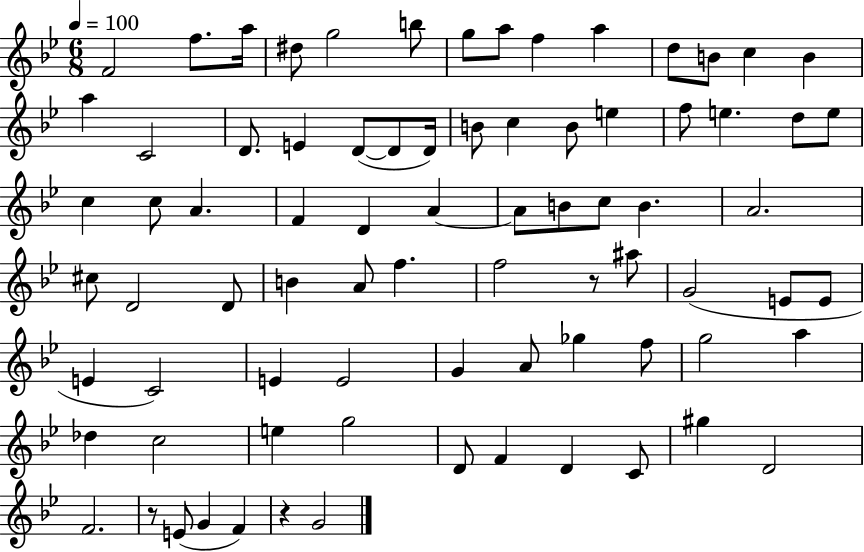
{
  \clef treble
  \numericTimeSignature
  \time 6/8
  \key bes \major
  \tempo 4 = 100
  f'2 f''8. a''16 | dis''8 g''2 b''8 | g''8 a''8 f''4 a''4 | d''8 b'8 c''4 b'4 | \break a''4 c'2 | d'8. e'4 d'8~( d'8 d'16) | b'8 c''4 b'8 e''4 | f''8 e''4. d''8 e''8 | \break c''4 c''8 a'4. | f'4 d'4 a'4~ | a'8 b'8 c''8 b'4. | a'2. | \break cis''8 d'2 d'8 | b'4 a'8 f''4. | f''2 r8 ais''8 | g'2( e'8 e'8 | \break e'4 c'2) | e'4 e'2 | g'4 a'8 ges''4 f''8 | g''2 a''4 | \break des''4 c''2 | e''4 g''2 | d'8 f'4 d'4 c'8 | gis''4 d'2 | \break f'2. | r8 e'8( g'4 f'4) | r4 g'2 | \bar "|."
}